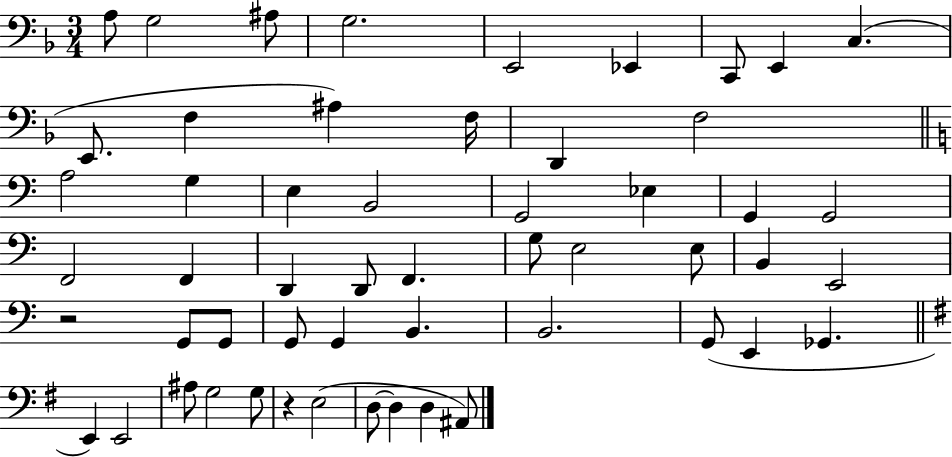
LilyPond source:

{
  \clef bass
  \numericTimeSignature
  \time 3/4
  \key f \major
  a8 g2 ais8 | g2. | e,2 ees,4 | c,8 e,4 c4.( | \break e,8. f4 ais4) f16 | d,4 f2 | \bar "||" \break \key a \minor a2 g4 | e4 b,2 | g,2 ees4 | g,4 g,2 | \break f,2 f,4 | d,4 d,8 f,4. | g8 e2 e8 | b,4 e,2 | \break r2 g,8 g,8 | g,8 g,4 b,4. | b,2. | g,8( e,4 ges,4. | \break \bar "||" \break \key g \major e,4) e,2 | ais8 g2 g8 | r4 e2( | d8~ d4 d4 ais,8) | \break \bar "|."
}